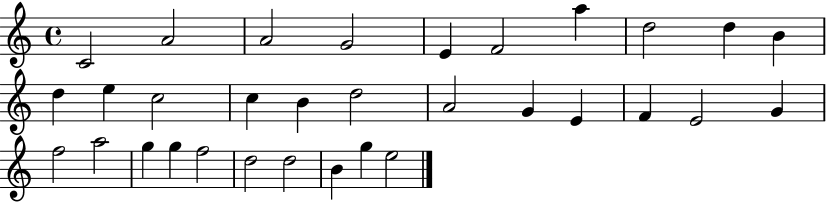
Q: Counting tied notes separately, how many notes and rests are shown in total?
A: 32